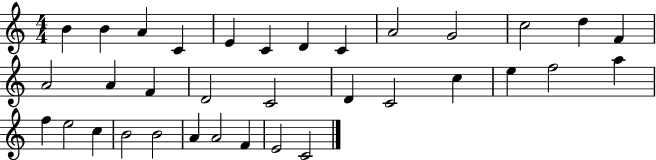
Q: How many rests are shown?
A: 0